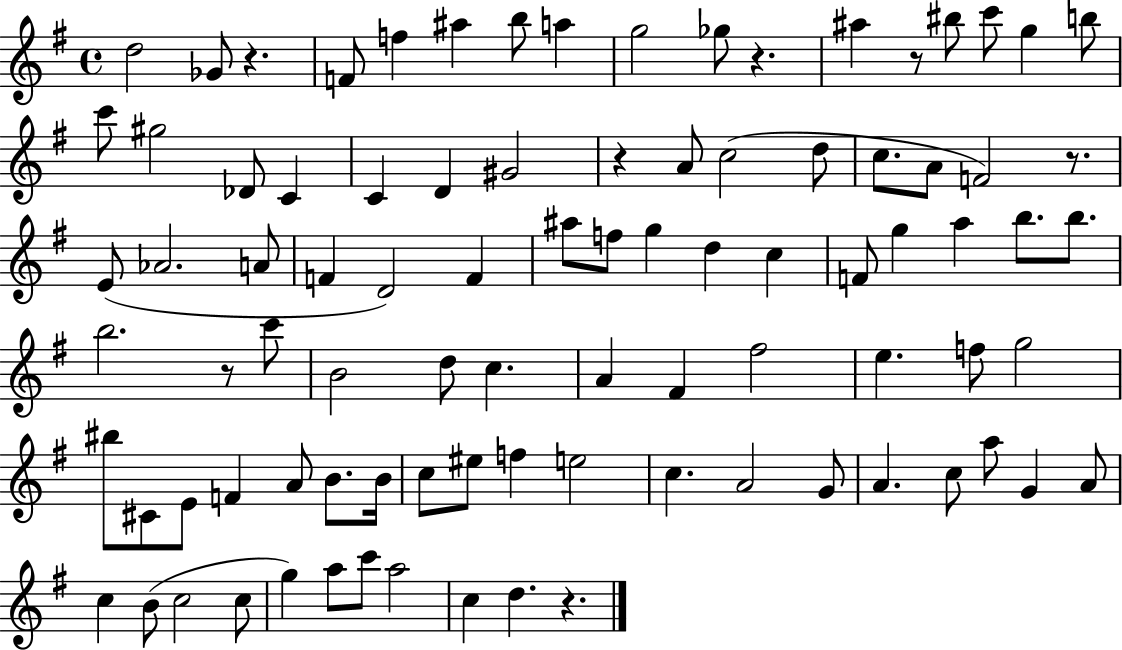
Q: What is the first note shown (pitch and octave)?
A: D5